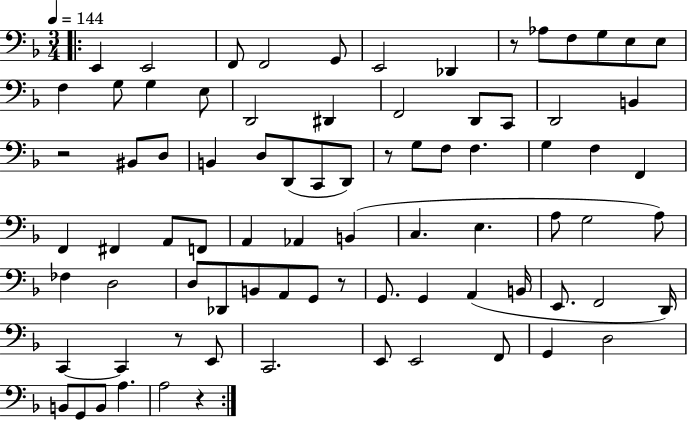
E2/q E2/h F2/e F2/h G2/e E2/h Db2/q R/e Ab3/e F3/e G3/e E3/e E3/e F3/q G3/e G3/q E3/e D2/h D#2/q F2/h D2/e C2/e D2/h B2/q R/h B#2/e D3/e B2/q D3/e D2/e C2/e D2/e R/e G3/e F3/e F3/q. G3/q F3/q F2/q F2/q F#2/q A2/e F2/e A2/q Ab2/q B2/q C3/q. E3/q. A3/e G3/h A3/e Fb3/q D3/h D3/e Db2/e B2/e A2/e G2/e R/e G2/e. G2/q A2/q B2/s E2/e. F2/h D2/s C2/q C2/q R/e E2/e C2/h. E2/e E2/h F2/e G2/q D3/h B2/e G2/e B2/e A3/q. A3/h R/q